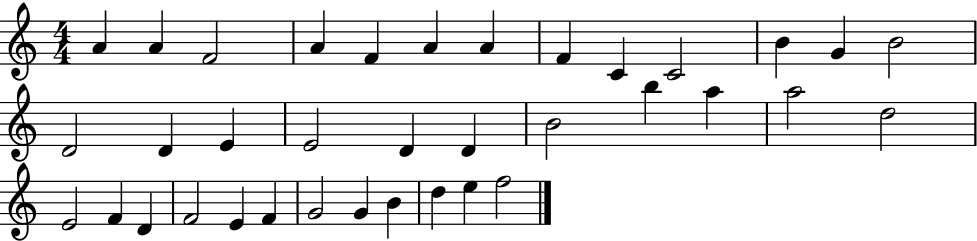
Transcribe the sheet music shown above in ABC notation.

X:1
T:
M:4/4
L:1/8
K:C
A2 A2 F4 | A2 F2 A2 A2 | F2 C2 C4 | B2 G2 B4 |
D4 D2 E2 | E4 D2 D2 | B4 b2 a2 | a4 d4 |
E4 F2 D2 | F4 E2 F2 | G4 G2 B2 | d2 e2 f4 |]